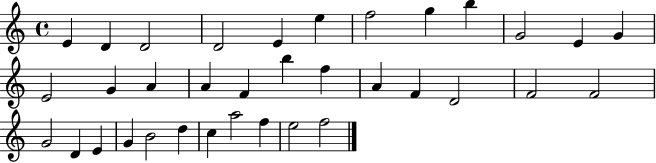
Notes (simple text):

E4/q D4/q D4/h D4/h E4/q E5/q F5/h G5/q B5/q G4/h E4/q G4/q E4/h G4/q A4/q A4/q F4/q B5/q F5/q A4/q F4/q D4/h F4/h F4/h G4/h D4/q E4/q G4/q B4/h D5/q C5/q A5/h F5/q E5/h F5/h